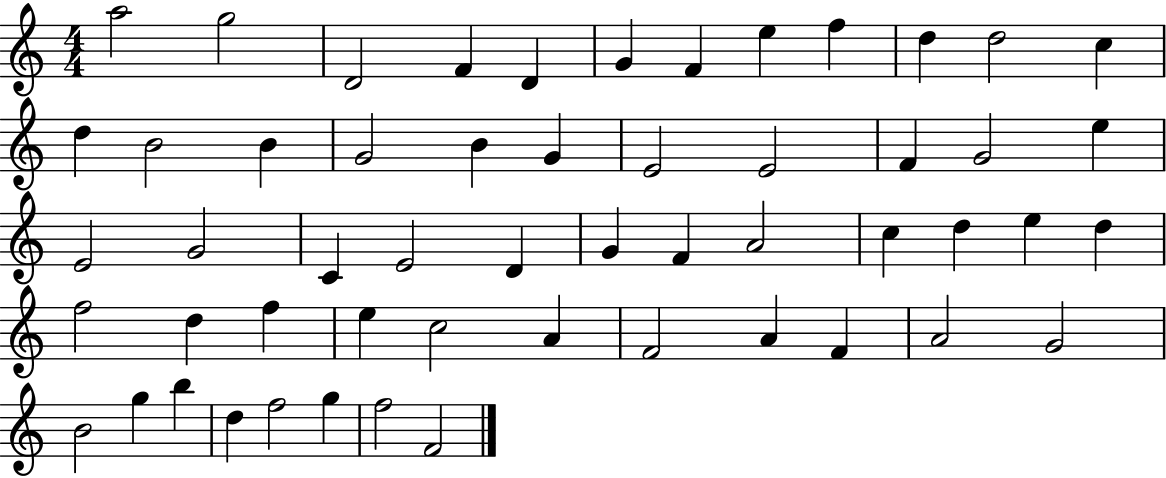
A5/h G5/h D4/h F4/q D4/q G4/q F4/q E5/q F5/q D5/q D5/h C5/q D5/q B4/h B4/q G4/h B4/q G4/q E4/h E4/h F4/q G4/h E5/q E4/h G4/h C4/q E4/h D4/q G4/q F4/q A4/h C5/q D5/q E5/q D5/q F5/h D5/q F5/q E5/q C5/h A4/q F4/h A4/q F4/q A4/h G4/h B4/h G5/q B5/q D5/q F5/h G5/q F5/h F4/h